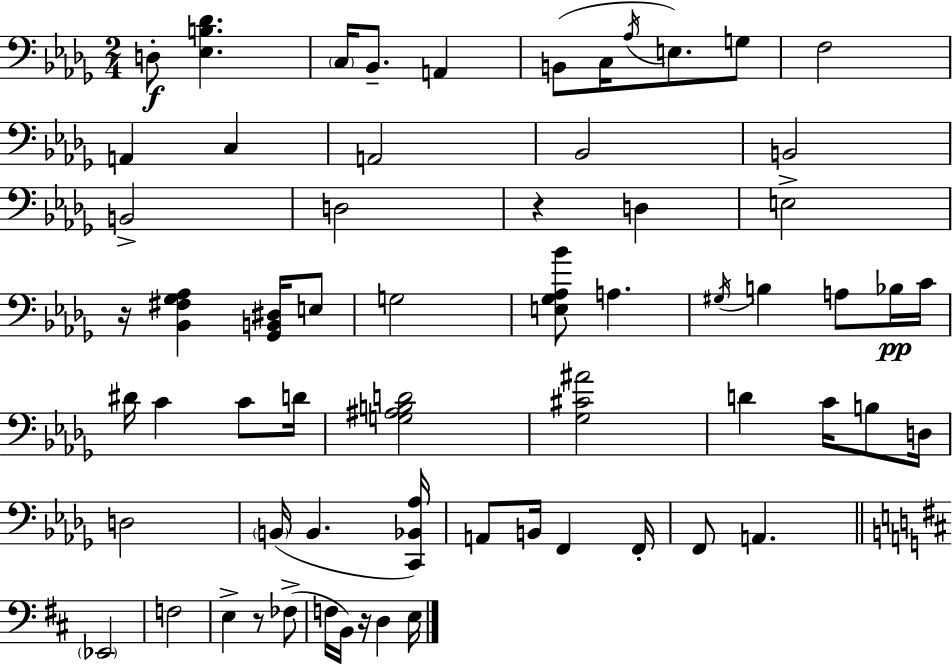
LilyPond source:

{
  \clef bass
  \numericTimeSignature
  \time 2/4
  \key bes \minor
  d8-.\f <ees b des'>4. | \parenthesize c16 bes,8.-- a,4 | b,8( c16 \acciaccatura { aes16 }) e8. g8 | f2 | \break a,4 c4 | a,2 | bes,2 | b,2 | \break b,2-> | d2 | r4 d4 | e2-> | \break r16 <bes, fis ges aes>4 <ges, b, dis>16 e8 | g2 | <e ges aes bes'>8 a4. | \acciaccatura { gis16 } b4 a8 bes16\pp c'16 | \break dis'16 c'4 c'8 d'16 | <g ais b d'>2 | <ges cis' ais'>2 | d'4 c'16 b8 d16 | \break d2 | \parenthesize b,16( b,4. <c, bes, aes>16) | a,8 b,16 f,4 f,16-. | f,8 a,4. | \break \bar "||" \break \key d \major \parenthesize ees,2 | f2 | e4-> r8 fes8->( | f16 b,16) r16 d4 e16 | \break \bar "|."
}